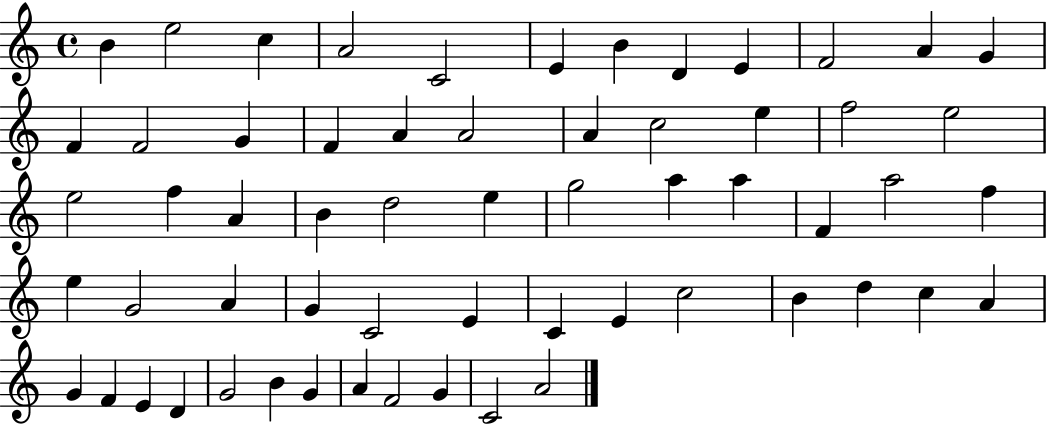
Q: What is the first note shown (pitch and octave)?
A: B4